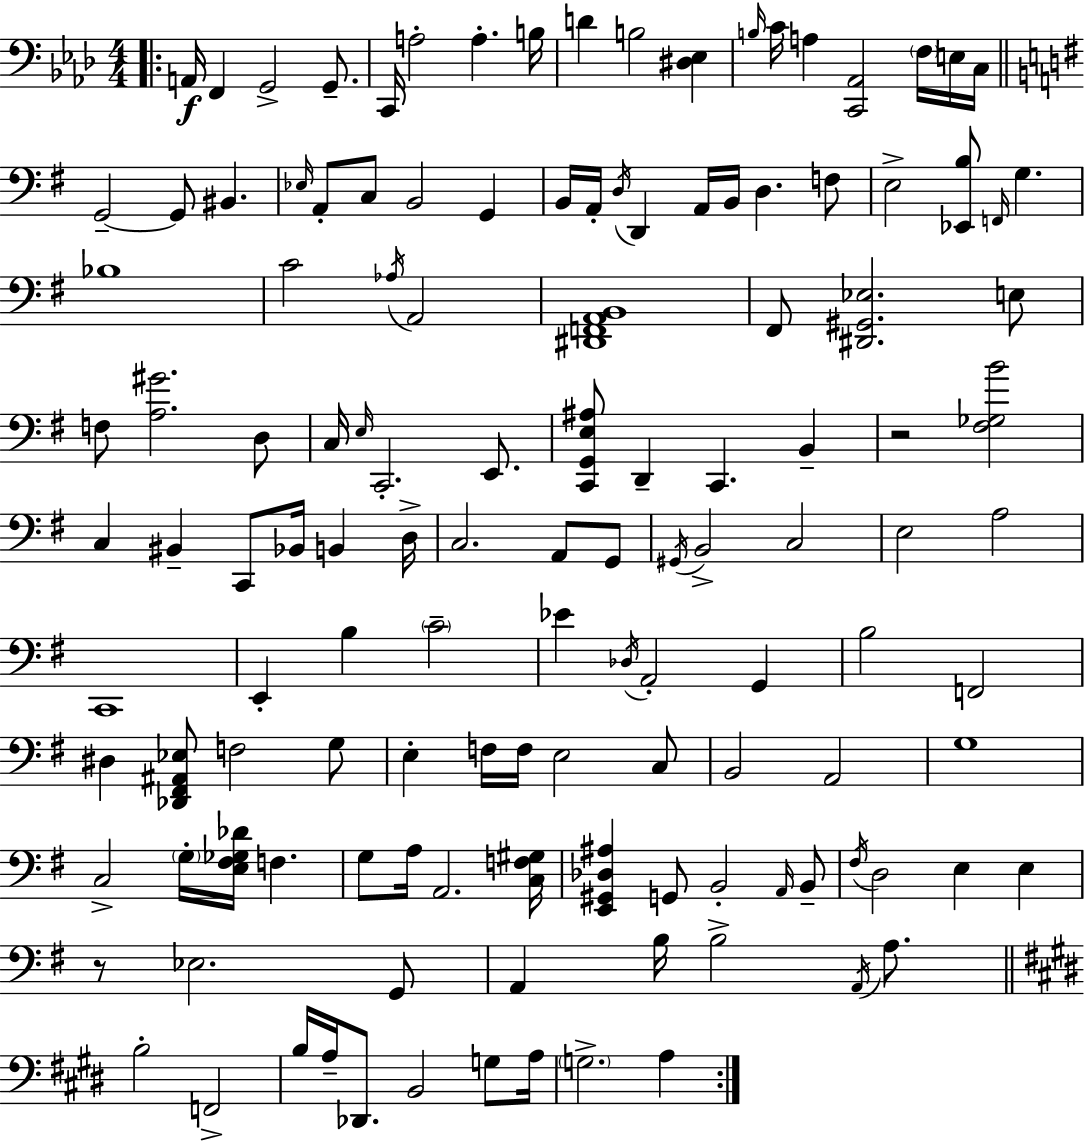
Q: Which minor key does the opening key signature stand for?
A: F minor